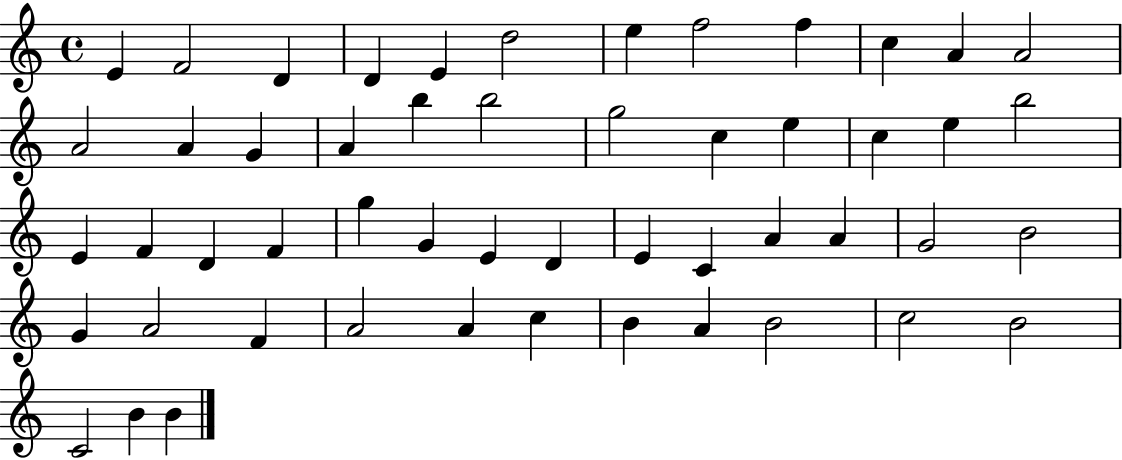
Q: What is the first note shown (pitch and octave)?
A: E4